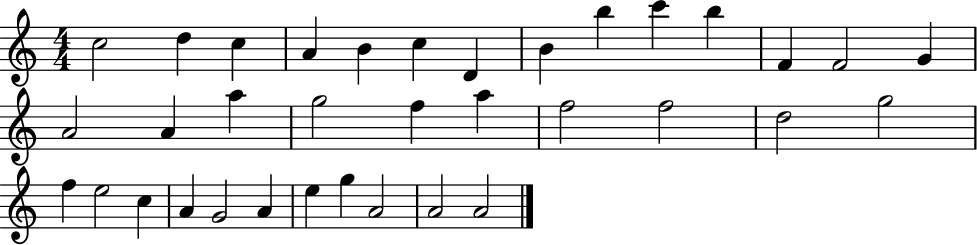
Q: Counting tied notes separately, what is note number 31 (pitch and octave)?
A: E5